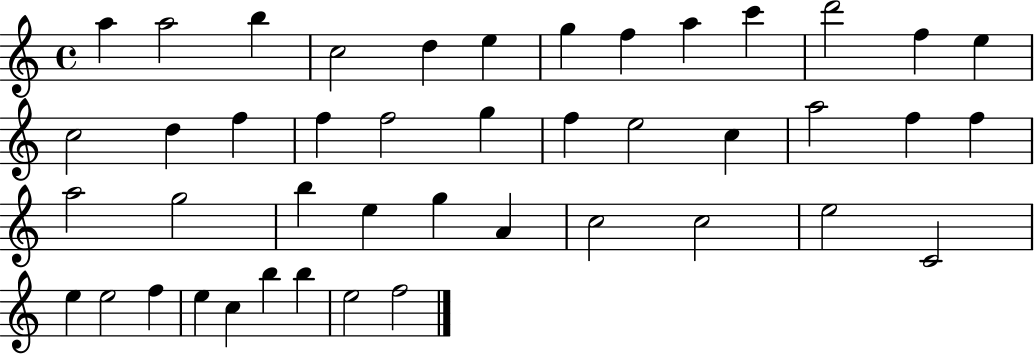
{
  \clef treble
  \time 4/4
  \defaultTimeSignature
  \key c \major
  a''4 a''2 b''4 | c''2 d''4 e''4 | g''4 f''4 a''4 c'''4 | d'''2 f''4 e''4 | \break c''2 d''4 f''4 | f''4 f''2 g''4 | f''4 e''2 c''4 | a''2 f''4 f''4 | \break a''2 g''2 | b''4 e''4 g''4 a'4 | c''2 c''2 | e''2 c'2 | \break e''4 e''2 f''4 | e''4 c''4 b''4 b''4 | e''2 f''2 | \bar "|."
}